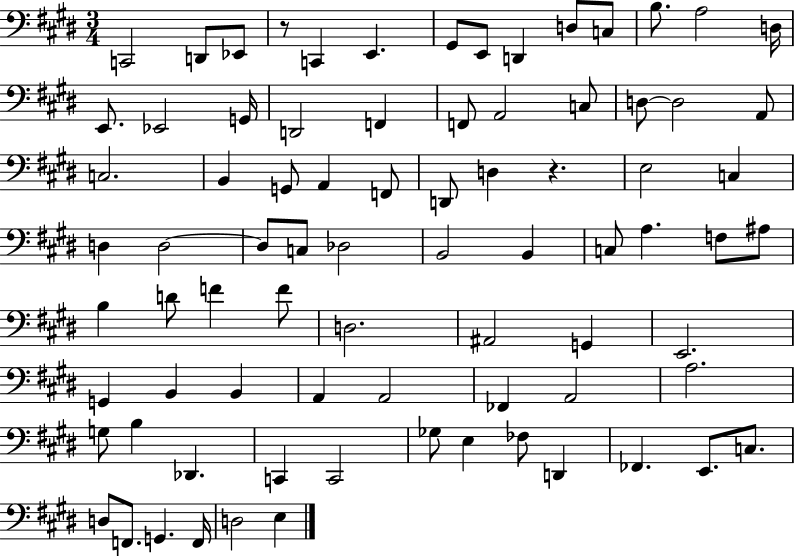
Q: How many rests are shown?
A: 2